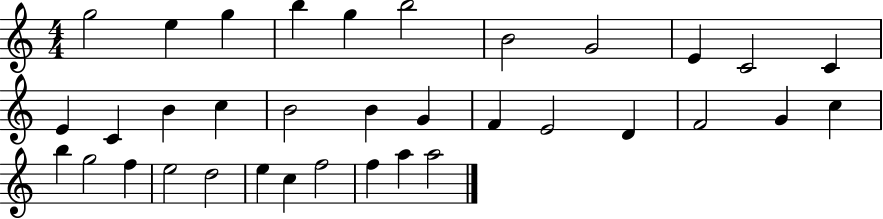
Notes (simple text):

G5/h E5/q G5/q B5/q G5/q B5/h B4/h G4/h E4/q C4/h C4/q E4/q C4/q B4/q C5/q B4/h B4/q G4/q F4/q E4/h D4/q F4/h G4/q C5/q B5/q G5/h F5/q E5/h D5/h E5/q C5/q F5/h F5/q A5/q A5/h